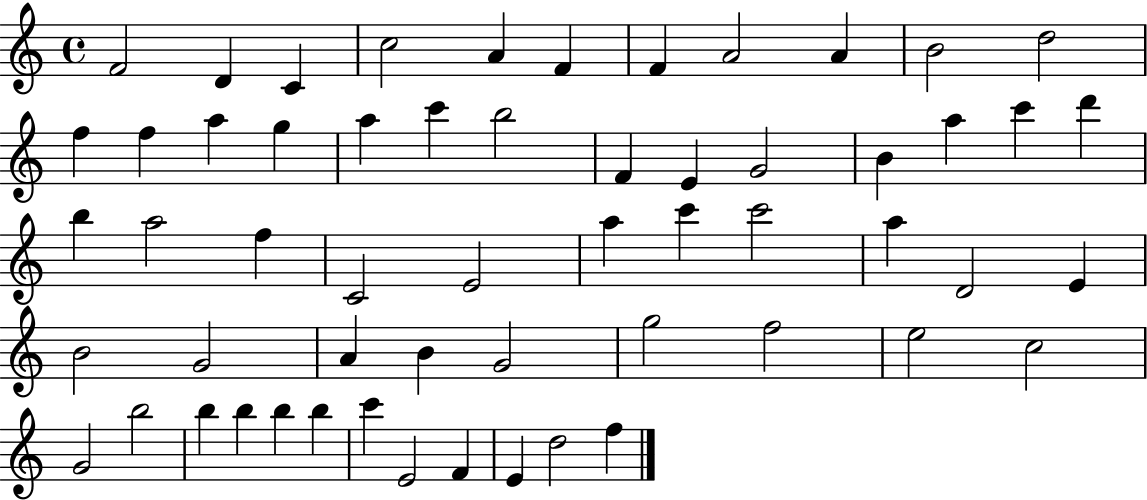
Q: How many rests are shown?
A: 0